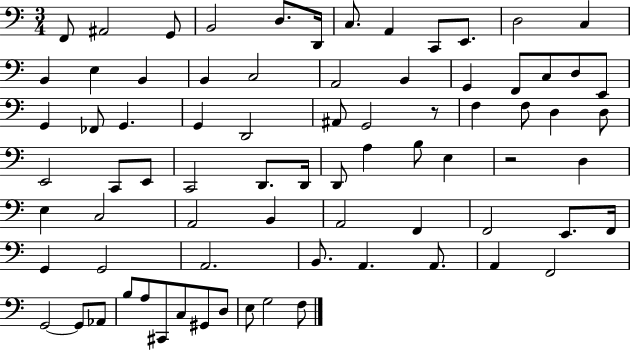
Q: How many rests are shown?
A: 2